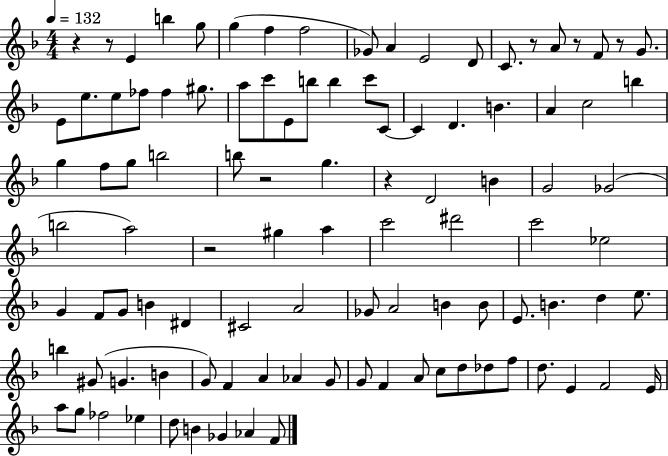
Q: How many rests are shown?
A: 8